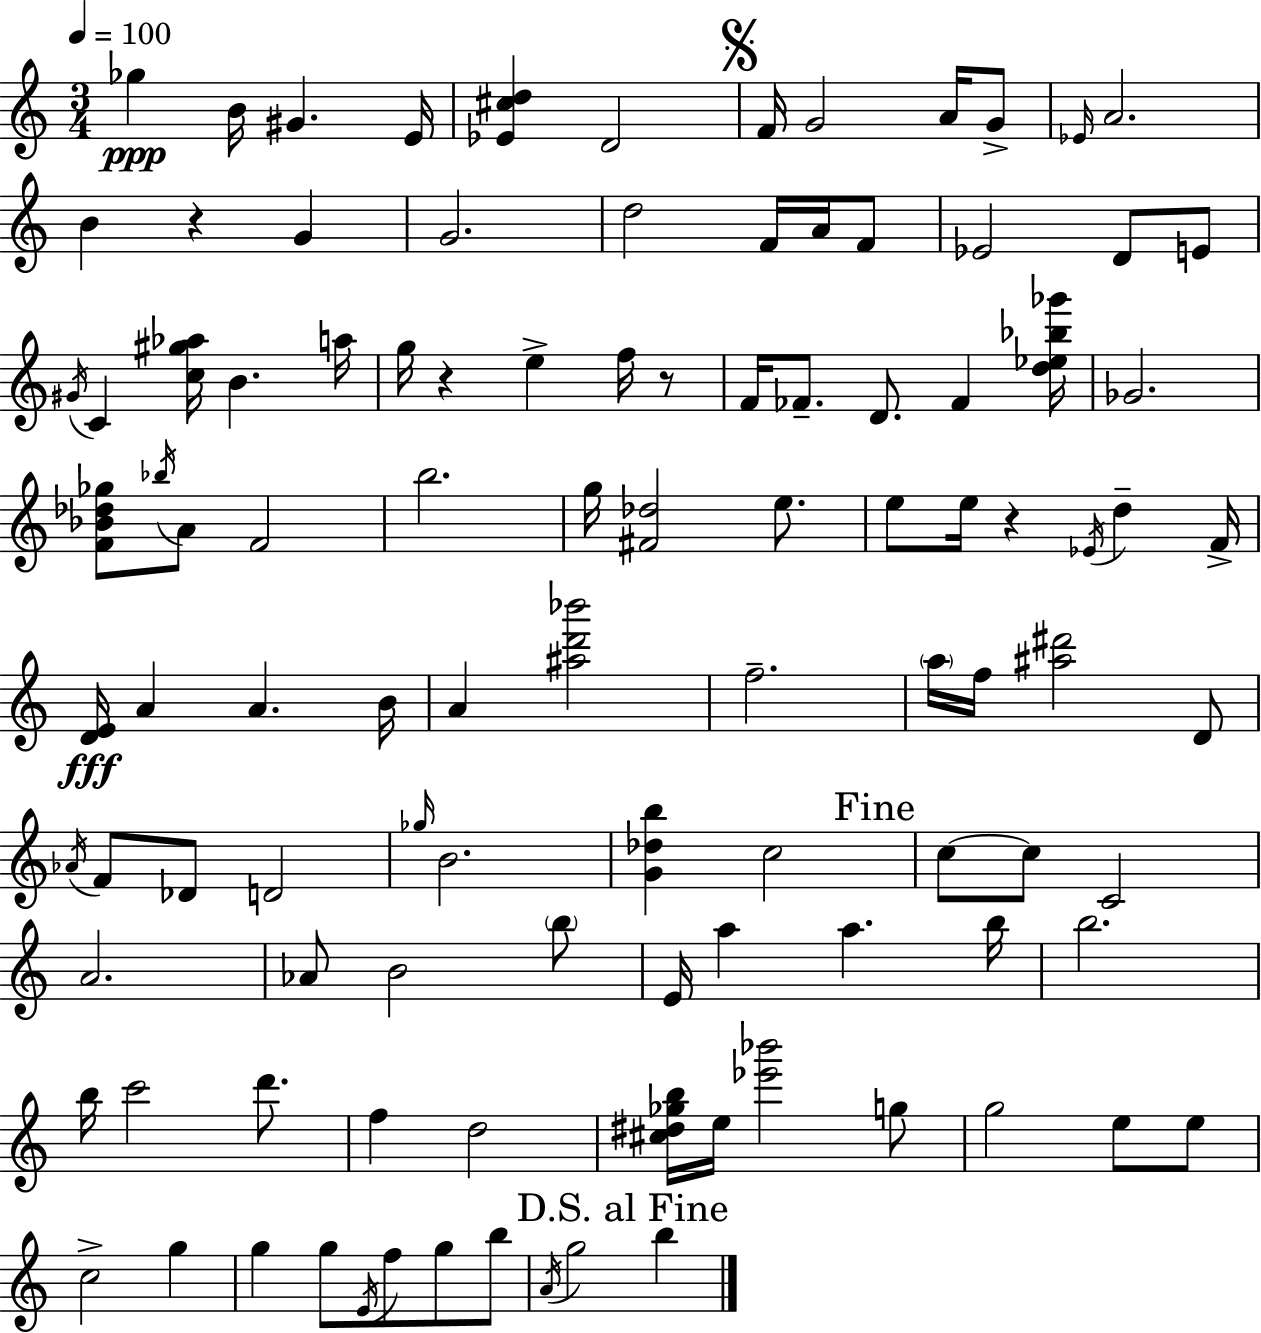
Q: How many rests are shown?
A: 4